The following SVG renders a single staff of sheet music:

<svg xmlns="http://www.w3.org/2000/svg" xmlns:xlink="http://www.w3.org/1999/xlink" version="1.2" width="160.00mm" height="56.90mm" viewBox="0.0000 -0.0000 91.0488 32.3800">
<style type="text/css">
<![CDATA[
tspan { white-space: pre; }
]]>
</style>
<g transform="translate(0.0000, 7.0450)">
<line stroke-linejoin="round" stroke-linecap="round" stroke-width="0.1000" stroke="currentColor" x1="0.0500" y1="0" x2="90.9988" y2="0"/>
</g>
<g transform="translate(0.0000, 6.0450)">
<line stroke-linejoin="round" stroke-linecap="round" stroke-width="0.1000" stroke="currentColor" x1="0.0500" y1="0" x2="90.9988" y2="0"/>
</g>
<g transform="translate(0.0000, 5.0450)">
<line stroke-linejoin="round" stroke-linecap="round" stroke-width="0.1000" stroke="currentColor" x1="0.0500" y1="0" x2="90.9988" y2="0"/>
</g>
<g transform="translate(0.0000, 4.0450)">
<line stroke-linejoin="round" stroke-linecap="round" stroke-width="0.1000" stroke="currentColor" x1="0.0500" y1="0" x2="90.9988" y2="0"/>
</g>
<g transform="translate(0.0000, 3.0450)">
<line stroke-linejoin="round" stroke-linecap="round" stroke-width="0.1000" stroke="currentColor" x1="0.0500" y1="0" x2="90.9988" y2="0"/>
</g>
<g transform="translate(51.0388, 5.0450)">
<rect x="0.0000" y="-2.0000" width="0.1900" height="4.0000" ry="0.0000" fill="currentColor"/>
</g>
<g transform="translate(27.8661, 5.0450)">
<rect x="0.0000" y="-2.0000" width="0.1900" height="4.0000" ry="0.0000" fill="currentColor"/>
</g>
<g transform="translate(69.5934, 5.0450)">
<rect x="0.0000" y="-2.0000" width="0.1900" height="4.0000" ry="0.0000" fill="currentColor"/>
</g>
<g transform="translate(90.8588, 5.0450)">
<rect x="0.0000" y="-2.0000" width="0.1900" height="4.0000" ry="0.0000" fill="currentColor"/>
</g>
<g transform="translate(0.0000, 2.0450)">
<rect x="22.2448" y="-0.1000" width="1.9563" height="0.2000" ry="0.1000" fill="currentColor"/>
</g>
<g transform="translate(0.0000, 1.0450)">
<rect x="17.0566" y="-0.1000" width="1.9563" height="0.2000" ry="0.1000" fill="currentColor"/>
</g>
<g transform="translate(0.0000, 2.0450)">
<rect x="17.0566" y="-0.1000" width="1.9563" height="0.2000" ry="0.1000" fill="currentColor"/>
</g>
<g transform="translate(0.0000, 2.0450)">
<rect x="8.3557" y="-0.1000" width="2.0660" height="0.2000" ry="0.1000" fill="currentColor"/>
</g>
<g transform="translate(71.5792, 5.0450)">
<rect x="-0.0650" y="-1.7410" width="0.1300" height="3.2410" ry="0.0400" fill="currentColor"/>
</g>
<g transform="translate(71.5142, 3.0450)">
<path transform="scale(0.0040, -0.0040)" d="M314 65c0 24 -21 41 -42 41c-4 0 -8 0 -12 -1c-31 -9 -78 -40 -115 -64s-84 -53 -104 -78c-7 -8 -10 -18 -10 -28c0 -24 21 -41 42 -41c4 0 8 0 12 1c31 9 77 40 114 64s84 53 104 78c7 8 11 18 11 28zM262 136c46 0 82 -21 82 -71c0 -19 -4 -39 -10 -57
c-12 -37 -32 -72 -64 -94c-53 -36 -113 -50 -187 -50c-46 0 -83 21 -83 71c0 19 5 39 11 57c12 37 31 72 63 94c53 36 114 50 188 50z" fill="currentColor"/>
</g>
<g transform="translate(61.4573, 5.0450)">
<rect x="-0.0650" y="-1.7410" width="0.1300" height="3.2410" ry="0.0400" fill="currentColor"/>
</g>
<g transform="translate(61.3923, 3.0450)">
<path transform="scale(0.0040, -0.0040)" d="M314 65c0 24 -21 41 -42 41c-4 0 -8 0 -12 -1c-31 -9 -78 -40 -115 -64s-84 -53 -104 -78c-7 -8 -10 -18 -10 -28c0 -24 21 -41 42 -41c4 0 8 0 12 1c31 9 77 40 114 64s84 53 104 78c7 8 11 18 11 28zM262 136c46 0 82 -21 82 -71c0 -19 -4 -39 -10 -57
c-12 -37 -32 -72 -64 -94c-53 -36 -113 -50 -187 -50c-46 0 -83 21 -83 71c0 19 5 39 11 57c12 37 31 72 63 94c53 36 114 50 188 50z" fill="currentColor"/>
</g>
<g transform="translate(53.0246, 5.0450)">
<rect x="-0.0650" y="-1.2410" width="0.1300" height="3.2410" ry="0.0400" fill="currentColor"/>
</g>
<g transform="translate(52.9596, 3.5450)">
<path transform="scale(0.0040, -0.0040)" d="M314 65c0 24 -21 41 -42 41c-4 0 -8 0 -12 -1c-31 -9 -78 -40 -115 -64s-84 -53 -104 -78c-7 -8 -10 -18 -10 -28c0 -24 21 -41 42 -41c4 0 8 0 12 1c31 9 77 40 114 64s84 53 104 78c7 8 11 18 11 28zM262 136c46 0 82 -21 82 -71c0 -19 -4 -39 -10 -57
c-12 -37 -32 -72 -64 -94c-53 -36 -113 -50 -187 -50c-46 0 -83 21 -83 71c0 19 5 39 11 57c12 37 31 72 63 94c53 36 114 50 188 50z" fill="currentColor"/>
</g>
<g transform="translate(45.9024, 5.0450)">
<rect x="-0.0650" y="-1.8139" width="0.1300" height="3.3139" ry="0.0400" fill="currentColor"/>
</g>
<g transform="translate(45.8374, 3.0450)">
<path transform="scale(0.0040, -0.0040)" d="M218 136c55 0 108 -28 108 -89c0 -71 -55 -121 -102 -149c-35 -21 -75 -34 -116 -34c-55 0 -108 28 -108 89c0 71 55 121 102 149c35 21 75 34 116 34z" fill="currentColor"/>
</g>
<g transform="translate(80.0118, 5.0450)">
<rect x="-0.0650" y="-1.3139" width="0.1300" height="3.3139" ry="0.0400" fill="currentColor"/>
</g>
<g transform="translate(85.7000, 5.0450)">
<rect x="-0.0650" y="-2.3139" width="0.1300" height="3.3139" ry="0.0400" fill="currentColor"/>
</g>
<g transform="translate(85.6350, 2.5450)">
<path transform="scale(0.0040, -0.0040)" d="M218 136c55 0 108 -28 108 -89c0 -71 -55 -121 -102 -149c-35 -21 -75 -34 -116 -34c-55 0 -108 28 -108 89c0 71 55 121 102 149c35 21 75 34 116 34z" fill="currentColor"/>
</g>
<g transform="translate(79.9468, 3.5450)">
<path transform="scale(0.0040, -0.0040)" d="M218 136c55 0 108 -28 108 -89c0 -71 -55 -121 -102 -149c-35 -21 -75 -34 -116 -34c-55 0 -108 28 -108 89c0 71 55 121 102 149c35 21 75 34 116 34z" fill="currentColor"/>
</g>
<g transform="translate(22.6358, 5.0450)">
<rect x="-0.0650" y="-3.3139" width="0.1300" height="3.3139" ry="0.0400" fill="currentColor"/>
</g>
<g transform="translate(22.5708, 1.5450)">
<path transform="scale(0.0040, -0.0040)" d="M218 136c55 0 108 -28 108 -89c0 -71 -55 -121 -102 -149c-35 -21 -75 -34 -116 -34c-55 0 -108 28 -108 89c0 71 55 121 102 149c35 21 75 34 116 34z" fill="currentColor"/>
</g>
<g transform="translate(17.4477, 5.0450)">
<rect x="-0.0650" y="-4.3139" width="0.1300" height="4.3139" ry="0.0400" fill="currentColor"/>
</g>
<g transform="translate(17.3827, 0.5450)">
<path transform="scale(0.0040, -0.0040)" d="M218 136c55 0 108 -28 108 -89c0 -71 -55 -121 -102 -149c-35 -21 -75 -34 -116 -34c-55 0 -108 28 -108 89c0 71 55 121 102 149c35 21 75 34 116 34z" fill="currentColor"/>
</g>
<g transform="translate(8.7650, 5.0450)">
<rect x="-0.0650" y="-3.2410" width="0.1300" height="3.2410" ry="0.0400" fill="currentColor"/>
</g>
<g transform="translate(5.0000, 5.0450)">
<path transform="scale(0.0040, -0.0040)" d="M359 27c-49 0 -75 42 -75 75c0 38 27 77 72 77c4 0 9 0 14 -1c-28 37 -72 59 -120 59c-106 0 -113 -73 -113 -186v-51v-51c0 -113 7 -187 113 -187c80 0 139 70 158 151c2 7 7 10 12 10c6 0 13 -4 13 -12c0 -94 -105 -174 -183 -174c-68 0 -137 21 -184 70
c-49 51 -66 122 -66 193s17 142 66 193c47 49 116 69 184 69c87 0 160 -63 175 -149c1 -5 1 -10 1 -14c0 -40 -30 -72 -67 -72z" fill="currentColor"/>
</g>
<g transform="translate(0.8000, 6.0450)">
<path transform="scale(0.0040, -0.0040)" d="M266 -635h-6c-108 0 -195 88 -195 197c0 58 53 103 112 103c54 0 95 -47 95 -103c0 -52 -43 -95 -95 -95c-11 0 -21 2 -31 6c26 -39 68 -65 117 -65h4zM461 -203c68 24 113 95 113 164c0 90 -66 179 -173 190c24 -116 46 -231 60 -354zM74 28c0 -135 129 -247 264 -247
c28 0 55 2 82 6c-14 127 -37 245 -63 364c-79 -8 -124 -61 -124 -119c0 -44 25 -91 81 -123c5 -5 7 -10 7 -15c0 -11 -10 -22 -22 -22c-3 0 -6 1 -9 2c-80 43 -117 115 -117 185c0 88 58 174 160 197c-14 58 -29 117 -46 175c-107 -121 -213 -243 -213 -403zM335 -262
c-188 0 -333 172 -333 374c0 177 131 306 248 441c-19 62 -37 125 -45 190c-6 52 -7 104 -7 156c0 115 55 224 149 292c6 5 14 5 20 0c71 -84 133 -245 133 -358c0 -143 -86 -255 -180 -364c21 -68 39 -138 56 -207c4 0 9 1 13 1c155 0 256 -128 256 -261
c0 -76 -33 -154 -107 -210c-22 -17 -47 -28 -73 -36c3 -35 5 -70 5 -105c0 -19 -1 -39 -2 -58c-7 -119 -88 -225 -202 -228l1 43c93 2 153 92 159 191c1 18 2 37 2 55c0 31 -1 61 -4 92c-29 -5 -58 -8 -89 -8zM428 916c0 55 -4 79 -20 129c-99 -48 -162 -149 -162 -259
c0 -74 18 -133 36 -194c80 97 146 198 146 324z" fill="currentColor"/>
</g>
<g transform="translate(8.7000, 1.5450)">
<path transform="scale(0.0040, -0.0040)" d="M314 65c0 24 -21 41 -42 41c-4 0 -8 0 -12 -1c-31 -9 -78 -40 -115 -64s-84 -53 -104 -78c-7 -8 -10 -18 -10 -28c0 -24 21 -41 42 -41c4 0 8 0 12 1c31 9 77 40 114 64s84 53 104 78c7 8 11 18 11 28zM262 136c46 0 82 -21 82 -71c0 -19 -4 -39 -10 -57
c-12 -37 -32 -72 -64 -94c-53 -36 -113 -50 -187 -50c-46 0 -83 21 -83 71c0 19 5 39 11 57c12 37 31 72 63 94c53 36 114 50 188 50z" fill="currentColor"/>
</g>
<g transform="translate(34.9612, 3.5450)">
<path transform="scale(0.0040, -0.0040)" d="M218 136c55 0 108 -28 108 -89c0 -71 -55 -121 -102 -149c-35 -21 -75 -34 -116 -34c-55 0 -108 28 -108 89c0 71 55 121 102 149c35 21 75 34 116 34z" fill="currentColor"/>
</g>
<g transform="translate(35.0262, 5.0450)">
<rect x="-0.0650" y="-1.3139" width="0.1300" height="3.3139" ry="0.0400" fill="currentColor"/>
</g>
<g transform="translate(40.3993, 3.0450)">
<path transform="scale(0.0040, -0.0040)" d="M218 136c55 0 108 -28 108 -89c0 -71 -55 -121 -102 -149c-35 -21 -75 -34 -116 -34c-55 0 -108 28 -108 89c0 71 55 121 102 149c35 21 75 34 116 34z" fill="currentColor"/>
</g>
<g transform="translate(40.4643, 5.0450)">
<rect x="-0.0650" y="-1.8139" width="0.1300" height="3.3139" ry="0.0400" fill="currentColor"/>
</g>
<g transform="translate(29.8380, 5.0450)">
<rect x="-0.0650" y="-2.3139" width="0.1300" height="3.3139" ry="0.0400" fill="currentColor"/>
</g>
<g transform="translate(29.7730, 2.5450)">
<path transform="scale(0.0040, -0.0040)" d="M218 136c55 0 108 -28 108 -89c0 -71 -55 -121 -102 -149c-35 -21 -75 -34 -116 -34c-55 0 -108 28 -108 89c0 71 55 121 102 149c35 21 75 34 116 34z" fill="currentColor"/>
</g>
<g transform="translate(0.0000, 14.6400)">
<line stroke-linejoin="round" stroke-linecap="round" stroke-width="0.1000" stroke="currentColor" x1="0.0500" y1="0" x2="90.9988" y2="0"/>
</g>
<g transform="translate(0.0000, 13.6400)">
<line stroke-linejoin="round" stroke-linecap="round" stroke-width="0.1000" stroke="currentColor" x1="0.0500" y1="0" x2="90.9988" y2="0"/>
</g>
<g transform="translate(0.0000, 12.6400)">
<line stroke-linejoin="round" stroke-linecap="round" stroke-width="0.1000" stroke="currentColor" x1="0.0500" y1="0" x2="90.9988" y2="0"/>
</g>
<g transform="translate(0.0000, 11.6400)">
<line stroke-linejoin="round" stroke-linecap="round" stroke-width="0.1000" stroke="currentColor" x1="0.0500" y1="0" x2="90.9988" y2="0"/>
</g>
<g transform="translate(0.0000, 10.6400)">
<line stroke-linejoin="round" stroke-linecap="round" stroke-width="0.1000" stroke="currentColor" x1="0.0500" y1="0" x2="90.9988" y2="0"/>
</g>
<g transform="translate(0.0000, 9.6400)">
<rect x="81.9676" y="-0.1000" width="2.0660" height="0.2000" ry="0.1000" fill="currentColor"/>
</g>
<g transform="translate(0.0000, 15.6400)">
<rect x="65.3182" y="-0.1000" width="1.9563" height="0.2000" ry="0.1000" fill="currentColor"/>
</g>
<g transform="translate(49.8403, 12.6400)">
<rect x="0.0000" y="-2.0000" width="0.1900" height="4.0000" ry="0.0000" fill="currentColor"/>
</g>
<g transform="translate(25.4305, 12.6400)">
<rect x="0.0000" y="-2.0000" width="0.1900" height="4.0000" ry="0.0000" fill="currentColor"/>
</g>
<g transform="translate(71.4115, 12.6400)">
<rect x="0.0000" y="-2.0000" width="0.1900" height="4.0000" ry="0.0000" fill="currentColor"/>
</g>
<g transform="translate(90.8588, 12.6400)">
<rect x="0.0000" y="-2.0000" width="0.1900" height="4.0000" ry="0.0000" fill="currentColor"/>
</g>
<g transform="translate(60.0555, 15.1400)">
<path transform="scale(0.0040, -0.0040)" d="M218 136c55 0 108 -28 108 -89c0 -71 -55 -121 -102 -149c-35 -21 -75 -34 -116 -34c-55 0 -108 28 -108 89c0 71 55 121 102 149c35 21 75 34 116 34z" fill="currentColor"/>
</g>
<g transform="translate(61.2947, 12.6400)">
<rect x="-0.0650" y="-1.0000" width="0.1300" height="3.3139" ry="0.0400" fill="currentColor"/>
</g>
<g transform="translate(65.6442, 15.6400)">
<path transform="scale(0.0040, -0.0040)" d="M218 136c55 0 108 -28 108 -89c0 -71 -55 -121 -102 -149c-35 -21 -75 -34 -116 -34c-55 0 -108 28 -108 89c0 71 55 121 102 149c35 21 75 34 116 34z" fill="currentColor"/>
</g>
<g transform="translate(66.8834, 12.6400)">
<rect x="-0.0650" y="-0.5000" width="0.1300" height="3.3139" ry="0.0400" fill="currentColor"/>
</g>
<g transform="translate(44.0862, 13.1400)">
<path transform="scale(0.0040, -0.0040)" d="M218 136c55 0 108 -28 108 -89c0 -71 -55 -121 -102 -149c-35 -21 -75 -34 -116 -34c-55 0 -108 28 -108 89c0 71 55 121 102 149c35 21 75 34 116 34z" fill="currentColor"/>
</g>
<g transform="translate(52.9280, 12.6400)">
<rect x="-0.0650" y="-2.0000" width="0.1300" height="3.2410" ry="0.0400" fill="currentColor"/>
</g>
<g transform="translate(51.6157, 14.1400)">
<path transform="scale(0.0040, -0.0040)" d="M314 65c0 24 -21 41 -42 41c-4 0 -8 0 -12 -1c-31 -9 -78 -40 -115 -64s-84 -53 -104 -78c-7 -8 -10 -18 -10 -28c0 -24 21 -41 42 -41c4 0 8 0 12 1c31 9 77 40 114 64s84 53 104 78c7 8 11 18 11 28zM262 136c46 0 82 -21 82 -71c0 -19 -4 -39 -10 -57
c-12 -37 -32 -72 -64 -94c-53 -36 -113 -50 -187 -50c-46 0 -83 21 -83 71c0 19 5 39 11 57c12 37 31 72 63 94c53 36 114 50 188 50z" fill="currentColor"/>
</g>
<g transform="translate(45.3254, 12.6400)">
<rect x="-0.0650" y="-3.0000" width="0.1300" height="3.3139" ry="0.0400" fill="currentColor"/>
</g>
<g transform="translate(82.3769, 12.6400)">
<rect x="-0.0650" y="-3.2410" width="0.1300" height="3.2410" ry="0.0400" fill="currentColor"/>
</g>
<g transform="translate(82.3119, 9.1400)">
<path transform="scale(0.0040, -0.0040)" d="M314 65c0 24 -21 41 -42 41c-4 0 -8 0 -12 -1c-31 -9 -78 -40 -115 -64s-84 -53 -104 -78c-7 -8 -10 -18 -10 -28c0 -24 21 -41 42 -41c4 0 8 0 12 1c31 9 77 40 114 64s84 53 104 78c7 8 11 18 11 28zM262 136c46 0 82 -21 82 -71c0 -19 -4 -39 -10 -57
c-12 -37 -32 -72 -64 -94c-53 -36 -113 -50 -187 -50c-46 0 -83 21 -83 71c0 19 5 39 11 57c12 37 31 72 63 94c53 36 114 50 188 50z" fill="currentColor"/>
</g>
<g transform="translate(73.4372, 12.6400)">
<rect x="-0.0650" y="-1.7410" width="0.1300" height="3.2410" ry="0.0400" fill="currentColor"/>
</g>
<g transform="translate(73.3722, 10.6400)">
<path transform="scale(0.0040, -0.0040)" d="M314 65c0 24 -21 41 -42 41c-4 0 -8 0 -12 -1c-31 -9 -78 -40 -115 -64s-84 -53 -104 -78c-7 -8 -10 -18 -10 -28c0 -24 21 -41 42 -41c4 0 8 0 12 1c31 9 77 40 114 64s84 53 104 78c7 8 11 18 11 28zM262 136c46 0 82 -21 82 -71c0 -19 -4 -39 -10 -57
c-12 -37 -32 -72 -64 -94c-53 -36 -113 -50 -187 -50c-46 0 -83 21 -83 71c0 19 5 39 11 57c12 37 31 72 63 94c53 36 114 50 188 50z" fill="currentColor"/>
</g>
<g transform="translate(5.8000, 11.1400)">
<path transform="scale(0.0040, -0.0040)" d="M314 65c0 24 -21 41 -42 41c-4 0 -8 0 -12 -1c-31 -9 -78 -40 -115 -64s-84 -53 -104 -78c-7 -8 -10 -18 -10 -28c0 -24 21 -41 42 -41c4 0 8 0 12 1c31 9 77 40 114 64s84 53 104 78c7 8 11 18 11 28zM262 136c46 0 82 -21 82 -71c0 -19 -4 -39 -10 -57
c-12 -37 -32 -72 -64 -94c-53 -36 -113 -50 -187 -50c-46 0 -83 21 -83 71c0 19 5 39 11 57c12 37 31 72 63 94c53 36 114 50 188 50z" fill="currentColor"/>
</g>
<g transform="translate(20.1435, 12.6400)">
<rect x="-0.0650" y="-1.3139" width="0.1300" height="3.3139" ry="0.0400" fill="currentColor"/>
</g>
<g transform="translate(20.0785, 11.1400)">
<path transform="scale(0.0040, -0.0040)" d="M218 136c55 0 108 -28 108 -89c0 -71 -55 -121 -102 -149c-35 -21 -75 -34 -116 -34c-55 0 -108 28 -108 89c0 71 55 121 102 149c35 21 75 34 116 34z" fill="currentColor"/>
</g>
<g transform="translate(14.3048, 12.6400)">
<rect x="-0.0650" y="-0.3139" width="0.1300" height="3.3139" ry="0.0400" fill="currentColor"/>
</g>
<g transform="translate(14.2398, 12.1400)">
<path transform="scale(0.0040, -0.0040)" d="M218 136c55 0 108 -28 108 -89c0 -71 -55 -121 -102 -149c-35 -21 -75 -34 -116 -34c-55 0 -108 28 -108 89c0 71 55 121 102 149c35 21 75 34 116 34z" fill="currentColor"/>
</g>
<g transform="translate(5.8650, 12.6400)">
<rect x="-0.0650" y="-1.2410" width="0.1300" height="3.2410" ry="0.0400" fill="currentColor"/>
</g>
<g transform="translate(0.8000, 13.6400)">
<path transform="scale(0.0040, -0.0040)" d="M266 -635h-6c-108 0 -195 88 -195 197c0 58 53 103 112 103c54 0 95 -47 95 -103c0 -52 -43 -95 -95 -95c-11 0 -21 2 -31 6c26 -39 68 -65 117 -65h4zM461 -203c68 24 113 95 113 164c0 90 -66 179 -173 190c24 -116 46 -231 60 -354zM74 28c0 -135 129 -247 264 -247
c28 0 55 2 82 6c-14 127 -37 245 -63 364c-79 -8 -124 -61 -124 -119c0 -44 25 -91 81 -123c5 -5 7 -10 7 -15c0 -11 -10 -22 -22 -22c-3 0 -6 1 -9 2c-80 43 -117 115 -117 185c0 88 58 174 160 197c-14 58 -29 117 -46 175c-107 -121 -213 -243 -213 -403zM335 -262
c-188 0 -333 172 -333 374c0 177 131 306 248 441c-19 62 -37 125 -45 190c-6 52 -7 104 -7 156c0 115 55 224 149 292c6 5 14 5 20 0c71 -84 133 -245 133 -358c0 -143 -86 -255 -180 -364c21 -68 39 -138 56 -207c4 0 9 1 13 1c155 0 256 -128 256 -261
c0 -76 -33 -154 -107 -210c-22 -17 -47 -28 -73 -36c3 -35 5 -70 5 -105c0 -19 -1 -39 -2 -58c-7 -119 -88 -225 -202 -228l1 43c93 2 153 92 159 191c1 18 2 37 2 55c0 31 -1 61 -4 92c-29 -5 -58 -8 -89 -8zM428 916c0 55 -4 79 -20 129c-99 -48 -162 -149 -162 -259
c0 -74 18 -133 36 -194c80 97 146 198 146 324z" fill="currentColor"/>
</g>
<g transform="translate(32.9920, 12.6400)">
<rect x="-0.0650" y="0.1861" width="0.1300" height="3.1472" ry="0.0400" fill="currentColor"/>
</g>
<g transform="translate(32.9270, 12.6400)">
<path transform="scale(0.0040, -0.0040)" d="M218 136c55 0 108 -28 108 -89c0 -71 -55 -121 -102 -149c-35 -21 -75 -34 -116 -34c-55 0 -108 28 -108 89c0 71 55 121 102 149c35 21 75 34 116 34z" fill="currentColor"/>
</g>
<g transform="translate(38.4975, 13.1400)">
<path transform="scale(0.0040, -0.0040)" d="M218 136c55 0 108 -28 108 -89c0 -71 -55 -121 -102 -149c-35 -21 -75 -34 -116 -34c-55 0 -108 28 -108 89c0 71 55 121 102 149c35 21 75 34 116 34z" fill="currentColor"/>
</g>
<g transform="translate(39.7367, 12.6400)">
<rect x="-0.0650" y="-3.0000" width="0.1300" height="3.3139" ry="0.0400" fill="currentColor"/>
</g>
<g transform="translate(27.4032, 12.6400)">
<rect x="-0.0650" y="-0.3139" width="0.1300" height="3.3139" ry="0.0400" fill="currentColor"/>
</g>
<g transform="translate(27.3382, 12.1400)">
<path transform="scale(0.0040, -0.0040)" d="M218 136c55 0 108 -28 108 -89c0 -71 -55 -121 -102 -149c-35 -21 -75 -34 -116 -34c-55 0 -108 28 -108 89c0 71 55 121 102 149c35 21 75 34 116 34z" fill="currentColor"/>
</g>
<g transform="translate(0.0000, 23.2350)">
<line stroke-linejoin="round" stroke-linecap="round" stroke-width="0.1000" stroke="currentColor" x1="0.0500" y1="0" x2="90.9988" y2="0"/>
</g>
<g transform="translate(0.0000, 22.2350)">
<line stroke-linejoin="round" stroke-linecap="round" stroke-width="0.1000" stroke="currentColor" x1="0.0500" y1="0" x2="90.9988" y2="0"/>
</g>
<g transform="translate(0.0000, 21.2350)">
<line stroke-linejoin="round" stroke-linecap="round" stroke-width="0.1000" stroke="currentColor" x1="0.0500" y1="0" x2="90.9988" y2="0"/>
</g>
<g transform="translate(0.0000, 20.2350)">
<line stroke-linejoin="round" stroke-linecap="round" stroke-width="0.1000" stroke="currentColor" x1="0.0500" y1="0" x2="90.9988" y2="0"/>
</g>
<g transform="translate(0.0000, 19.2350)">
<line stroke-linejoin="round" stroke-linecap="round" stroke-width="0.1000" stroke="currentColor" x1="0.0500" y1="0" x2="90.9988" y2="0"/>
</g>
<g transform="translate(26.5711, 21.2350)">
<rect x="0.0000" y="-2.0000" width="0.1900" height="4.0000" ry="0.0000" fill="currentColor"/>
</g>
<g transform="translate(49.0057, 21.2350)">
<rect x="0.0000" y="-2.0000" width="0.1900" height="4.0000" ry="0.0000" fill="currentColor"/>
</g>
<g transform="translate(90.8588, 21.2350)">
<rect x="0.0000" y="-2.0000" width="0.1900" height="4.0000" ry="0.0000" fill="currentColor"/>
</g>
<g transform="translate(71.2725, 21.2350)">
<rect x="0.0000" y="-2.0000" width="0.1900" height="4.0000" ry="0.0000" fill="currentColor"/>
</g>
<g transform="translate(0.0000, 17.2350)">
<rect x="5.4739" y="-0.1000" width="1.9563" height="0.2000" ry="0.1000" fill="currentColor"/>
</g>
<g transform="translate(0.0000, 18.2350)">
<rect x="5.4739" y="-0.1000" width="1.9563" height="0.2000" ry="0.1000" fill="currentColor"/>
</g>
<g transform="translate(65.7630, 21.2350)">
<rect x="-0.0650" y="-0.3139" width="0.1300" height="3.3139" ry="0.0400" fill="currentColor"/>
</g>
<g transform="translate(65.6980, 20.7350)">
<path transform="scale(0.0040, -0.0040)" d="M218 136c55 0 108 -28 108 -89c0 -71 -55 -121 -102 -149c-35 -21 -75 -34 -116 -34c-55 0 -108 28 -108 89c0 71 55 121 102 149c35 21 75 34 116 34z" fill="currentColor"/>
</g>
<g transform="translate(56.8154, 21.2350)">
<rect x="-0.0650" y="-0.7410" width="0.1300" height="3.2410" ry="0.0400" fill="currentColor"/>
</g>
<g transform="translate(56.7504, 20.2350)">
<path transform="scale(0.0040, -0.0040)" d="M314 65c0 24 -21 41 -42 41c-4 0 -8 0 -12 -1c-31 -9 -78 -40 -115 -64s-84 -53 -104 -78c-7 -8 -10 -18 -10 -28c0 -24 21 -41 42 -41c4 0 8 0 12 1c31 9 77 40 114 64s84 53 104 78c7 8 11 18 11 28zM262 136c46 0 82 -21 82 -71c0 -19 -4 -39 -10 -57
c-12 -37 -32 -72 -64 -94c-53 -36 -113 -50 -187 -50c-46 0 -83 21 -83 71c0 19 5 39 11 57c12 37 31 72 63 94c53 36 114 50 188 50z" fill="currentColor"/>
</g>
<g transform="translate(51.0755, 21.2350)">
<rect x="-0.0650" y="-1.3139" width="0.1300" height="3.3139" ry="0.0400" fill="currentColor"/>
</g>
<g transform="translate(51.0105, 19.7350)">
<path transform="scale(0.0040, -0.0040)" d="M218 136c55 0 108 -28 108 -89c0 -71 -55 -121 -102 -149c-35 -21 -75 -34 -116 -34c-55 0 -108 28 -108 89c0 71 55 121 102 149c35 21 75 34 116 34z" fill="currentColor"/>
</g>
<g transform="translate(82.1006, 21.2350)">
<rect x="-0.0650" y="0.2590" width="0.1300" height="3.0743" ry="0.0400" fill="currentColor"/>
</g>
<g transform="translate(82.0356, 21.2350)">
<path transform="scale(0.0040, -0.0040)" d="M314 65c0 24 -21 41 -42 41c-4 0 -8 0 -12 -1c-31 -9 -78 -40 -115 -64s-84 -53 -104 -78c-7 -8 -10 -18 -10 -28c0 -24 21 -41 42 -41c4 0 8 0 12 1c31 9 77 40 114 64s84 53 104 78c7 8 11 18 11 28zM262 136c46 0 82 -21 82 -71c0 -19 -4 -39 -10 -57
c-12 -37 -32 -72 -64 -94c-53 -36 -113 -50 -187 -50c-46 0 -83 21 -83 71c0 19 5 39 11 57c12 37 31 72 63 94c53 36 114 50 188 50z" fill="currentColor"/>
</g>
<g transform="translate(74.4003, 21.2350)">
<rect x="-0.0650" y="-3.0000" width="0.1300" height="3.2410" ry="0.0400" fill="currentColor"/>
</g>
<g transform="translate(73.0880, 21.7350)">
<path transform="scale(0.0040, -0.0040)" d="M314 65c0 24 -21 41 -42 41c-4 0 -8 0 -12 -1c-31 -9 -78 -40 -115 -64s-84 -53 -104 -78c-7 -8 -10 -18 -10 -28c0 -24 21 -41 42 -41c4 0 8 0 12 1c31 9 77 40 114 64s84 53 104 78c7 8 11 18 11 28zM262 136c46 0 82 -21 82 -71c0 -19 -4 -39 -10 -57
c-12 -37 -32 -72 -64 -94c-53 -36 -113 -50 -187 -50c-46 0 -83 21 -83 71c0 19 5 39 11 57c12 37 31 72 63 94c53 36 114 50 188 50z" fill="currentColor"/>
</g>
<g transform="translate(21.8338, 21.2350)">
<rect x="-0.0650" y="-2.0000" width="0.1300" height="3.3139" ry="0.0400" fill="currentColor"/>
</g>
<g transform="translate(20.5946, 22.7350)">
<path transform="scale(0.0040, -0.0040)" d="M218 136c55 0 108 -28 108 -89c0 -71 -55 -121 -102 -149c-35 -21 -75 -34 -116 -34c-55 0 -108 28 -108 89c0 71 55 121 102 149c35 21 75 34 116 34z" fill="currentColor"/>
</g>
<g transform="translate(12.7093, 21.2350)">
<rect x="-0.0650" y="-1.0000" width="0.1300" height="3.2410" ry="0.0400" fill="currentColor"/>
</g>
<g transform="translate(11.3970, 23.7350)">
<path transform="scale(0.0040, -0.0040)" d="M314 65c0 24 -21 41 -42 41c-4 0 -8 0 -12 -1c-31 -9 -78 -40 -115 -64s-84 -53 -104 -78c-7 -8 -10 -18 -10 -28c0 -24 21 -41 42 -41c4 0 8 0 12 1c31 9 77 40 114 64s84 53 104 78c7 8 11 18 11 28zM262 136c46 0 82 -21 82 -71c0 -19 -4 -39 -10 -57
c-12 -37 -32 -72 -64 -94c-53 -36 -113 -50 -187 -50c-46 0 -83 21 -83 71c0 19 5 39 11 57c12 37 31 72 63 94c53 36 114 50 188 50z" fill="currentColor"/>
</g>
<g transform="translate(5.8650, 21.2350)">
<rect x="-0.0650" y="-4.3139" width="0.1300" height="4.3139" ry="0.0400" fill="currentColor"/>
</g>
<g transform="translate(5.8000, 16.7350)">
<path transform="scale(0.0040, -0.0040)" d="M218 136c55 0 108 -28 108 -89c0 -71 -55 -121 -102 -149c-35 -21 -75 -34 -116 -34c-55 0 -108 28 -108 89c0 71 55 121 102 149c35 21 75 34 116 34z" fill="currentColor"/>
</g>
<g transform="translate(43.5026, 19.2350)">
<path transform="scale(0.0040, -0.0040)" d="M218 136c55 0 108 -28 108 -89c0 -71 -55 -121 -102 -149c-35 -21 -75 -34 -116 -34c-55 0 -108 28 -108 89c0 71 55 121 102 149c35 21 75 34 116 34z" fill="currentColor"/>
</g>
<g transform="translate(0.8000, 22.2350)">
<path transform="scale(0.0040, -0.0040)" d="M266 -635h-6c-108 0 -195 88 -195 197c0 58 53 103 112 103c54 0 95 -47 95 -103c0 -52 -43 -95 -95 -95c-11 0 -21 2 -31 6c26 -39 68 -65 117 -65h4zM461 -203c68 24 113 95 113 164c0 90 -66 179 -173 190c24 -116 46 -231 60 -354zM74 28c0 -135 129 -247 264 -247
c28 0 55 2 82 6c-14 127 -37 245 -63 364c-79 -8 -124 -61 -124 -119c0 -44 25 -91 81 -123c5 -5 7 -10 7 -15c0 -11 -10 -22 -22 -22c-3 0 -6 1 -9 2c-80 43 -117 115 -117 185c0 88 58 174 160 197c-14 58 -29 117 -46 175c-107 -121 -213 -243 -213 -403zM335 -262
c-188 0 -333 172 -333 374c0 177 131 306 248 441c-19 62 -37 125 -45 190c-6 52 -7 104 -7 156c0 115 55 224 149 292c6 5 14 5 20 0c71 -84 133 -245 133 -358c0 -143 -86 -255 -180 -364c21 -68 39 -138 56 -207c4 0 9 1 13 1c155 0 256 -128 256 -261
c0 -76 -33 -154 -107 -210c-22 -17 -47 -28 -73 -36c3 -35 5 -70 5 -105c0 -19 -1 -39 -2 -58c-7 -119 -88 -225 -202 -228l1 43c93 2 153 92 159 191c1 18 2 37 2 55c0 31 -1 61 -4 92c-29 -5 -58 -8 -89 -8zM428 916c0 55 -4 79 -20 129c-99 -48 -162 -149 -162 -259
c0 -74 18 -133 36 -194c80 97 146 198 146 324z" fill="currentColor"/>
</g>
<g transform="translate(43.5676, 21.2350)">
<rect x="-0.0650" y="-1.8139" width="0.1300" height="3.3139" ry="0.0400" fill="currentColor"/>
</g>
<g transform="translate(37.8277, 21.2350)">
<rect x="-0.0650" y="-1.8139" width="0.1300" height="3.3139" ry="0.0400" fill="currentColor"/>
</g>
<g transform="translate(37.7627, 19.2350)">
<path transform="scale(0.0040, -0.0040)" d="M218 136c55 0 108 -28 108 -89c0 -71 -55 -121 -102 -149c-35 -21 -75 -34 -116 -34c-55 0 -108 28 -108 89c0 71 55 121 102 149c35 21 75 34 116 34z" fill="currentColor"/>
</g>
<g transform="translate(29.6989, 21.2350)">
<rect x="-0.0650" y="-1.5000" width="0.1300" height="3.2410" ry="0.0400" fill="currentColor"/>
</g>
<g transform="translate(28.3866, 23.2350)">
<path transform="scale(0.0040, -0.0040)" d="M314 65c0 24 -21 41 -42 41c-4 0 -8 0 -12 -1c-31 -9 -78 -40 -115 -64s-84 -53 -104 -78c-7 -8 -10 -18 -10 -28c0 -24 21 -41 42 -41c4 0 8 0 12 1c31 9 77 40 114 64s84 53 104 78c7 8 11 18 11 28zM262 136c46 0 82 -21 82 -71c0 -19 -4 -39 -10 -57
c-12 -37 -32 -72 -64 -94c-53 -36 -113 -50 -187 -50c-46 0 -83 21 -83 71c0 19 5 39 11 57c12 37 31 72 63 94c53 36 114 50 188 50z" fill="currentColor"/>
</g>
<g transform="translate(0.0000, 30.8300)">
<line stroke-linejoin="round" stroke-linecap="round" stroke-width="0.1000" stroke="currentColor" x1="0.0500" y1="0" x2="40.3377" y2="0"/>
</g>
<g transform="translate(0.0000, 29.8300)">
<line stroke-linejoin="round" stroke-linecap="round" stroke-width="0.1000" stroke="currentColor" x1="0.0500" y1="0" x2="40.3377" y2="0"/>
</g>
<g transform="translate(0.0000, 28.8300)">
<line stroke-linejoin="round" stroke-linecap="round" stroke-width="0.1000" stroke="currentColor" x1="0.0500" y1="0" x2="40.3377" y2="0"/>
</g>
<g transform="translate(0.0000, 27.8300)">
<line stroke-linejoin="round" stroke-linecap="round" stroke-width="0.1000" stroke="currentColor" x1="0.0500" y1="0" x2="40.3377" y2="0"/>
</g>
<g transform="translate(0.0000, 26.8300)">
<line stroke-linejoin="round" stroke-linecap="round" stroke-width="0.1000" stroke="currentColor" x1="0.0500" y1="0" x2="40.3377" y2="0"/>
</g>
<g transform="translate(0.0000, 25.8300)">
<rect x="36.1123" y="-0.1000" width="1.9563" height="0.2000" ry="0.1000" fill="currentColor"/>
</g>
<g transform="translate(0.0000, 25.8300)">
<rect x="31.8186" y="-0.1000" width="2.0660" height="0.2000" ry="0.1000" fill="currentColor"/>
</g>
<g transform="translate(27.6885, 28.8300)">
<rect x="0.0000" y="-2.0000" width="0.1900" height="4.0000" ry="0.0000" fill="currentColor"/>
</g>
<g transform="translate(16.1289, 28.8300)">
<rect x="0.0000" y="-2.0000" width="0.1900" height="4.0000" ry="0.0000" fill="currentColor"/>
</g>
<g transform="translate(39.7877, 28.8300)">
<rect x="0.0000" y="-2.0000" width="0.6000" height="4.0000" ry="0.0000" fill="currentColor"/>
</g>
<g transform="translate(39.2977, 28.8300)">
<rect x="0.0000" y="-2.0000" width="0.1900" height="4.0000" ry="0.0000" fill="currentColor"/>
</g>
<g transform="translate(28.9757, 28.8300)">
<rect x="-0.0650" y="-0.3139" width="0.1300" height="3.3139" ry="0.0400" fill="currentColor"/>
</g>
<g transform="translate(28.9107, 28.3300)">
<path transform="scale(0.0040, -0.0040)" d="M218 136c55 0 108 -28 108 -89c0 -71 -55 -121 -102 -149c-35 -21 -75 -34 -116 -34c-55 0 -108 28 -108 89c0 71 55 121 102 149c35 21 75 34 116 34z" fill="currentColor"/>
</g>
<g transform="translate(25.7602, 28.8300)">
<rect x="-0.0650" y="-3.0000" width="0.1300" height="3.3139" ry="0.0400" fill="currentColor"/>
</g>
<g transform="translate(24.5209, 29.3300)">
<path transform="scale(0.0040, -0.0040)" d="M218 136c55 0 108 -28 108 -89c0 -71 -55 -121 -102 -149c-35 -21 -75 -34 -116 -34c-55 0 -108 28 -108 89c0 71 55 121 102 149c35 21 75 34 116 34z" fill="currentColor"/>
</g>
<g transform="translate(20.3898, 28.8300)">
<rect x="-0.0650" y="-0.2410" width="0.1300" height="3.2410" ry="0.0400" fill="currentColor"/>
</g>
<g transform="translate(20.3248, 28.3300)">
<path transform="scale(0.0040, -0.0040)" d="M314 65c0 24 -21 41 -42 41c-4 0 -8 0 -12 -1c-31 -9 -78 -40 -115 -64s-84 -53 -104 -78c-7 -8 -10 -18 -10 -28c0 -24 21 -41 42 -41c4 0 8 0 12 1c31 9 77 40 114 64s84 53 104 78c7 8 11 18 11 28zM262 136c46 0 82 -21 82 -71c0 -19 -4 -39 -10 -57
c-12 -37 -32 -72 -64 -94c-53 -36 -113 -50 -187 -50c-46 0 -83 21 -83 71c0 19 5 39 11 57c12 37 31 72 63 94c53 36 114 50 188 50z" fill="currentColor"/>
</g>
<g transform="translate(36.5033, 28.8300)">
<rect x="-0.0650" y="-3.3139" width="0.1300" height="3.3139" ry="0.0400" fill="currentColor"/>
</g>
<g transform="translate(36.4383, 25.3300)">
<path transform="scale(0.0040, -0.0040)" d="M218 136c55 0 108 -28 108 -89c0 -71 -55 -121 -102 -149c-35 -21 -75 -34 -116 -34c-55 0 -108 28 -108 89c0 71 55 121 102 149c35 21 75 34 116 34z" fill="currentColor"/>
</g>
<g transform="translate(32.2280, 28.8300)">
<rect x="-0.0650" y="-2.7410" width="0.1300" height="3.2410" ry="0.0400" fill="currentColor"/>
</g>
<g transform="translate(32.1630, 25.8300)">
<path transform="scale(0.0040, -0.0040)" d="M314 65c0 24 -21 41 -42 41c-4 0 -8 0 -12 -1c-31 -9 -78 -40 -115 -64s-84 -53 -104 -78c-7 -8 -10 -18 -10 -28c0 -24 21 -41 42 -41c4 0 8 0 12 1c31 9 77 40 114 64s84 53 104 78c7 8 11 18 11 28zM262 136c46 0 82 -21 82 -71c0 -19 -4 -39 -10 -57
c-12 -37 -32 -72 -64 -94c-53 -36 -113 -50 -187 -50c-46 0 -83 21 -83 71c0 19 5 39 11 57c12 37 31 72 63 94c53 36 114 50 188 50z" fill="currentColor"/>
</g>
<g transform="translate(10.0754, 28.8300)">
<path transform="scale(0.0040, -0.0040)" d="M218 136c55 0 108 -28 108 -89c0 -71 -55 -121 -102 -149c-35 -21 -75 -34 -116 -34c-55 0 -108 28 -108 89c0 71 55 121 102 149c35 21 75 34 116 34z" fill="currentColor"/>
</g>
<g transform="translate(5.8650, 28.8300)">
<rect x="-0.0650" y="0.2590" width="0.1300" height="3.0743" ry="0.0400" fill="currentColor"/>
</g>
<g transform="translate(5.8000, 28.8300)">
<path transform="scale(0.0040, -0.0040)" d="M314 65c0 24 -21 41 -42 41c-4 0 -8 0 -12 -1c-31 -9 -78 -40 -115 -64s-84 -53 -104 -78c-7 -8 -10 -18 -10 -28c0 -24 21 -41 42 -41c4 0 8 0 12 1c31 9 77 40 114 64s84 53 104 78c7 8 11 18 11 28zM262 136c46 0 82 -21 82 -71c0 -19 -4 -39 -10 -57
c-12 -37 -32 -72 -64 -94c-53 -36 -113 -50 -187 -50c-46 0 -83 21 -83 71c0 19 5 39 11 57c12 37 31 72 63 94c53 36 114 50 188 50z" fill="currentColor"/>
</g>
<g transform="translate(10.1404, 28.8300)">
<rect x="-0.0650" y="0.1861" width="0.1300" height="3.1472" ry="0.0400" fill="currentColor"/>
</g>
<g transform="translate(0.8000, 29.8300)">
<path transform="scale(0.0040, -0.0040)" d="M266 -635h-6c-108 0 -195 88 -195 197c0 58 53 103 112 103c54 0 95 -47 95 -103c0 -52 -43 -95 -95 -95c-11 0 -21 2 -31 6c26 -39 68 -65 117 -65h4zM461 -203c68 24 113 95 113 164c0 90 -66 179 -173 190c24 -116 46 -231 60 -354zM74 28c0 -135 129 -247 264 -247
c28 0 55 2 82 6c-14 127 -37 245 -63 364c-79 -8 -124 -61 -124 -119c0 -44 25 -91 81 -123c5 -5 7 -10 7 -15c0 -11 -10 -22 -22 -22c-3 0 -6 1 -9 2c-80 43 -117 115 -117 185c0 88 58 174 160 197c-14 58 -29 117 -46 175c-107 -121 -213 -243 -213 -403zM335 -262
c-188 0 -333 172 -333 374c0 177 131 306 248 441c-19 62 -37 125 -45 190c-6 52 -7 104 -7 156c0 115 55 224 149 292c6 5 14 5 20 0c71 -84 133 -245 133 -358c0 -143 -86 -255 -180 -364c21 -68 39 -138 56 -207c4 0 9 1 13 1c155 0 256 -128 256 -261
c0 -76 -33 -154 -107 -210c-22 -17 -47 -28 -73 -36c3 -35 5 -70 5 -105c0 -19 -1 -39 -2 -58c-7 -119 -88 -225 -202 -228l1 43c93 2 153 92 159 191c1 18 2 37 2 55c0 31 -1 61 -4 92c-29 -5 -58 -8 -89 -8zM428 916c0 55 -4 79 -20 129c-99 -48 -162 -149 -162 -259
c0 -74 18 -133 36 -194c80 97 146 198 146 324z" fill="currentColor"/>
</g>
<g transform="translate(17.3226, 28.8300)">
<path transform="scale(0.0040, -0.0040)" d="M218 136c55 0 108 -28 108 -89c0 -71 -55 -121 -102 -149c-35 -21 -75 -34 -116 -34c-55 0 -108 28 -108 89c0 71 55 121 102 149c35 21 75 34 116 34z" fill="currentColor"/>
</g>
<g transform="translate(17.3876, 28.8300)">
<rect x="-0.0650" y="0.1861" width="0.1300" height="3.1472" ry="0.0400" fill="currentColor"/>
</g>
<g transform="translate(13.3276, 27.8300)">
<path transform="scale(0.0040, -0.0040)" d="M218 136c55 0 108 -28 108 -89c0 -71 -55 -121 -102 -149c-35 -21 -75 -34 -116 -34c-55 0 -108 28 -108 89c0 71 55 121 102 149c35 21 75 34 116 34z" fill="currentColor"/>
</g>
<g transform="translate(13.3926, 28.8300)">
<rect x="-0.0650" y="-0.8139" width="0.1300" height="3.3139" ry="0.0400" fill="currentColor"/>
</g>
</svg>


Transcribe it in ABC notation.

X:1
T:
M:C
L:1/8
K:C
b4 d'2 b2 | g2 e2 f2 f2 | e4 f4 | f4 e2 g2 |
e4 c2 e2 | c2 B2 A2 A2 | F4 D2 C2 | f4 b4 |
d'2 D4 F2 | E4 f2 f2 | e2 d4 c2 | A4 B4 |
B4 B2 d2 | B2 c4 A2 | c2 a4 b2 |]